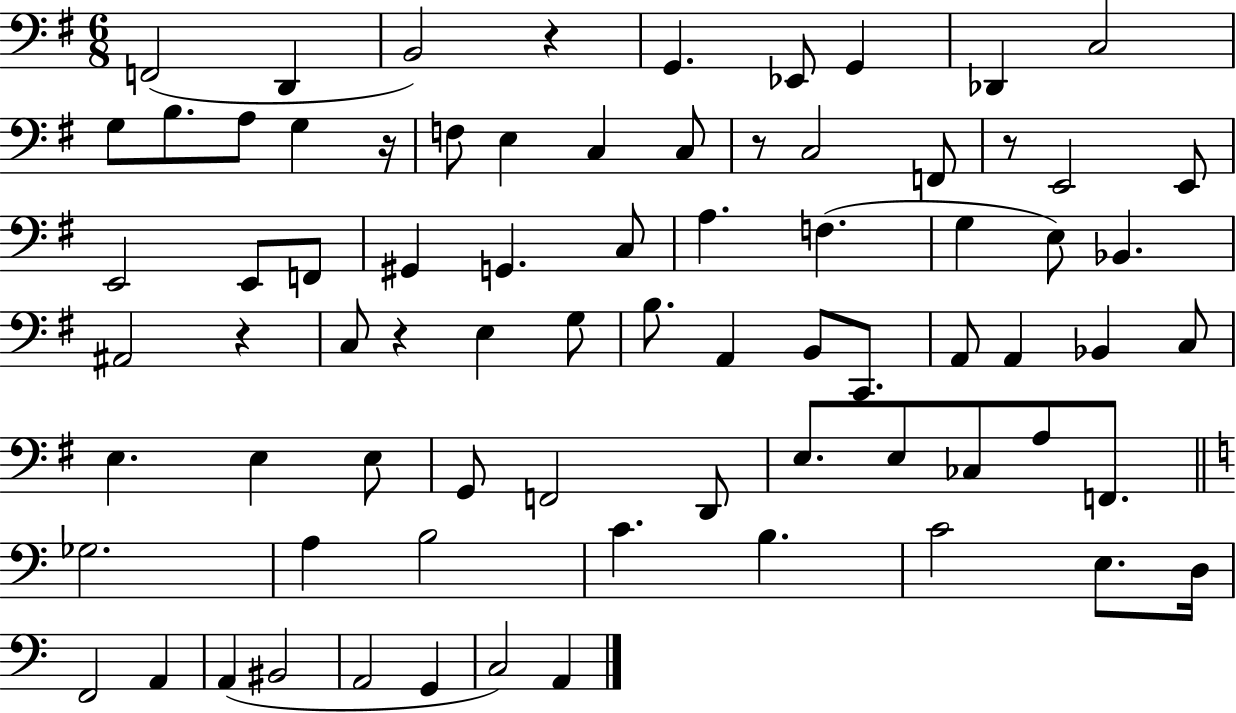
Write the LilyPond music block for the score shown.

{
  \clef bass
  \numericTimeSignature
  \time 6/8
  \key g \major
  f,2( d,4 | b,2) r4 | g,4. ees,8 g,4 | des,4 c2 | \break g8 b8. a8 g4 r16 | f8 e4 c4 c8 | r8 c2 f,8 | r8 e,2 e,8 | \break e,2 e,8 f,8 | gis,4 g,4. c8 | a4. f4.( | g4 e8) bes,4. | \break ais,2 r4 | c8 r4 e4 g8 | b8. a,4 b,8 c,8. | a,8 a,4 bes,4 c8 | \break e4. e4 e8 | g,8 f,2 d,8 | e8. e8 ces8 a8 f,8. | \bar "||" \break \key c \major ges2. | a4 b2 | c'4. b4. | c'2 e8. d16 | \break f,2 a,4 | a,4( bis,2 | a,2 g,4 | c2) a,4 | \break \bar "|."
}